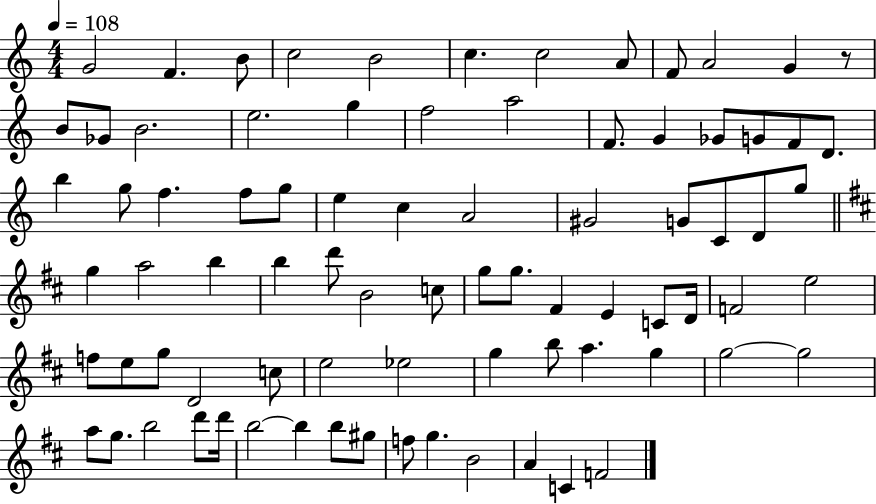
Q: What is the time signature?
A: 4/4